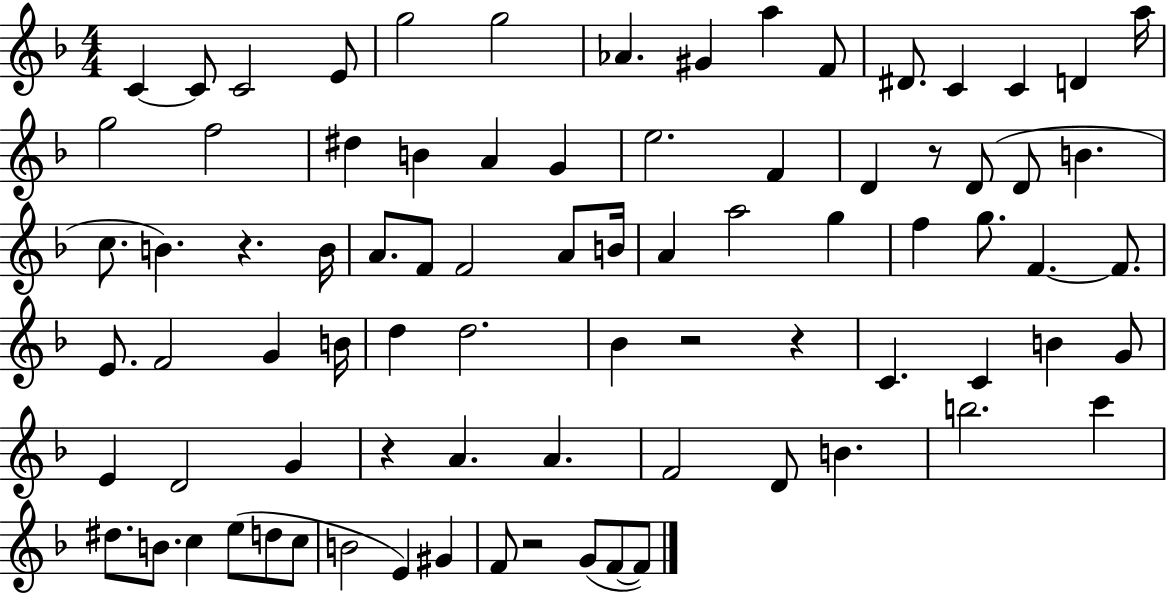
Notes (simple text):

C4/q C4/e C4/h E4/e G5/h G5/h Ab4/q. G#4/q A5/q F4/e D#4/e. C4/q C4/q D4/q A5/s G5/h F5/h D#5/q B4/q A4/q G4/q E5/h. F4/q D4/q R/e D4/e D4/e B4/q. C5/e. B4/q. R/q. B4/s A4/e. F4/e F4/h A4/e B4/s A4/q A5/h G5/q F5/q G5/e. F4/q. F4/e. E4/e. F4/h G4/q B4/s D5/q D5/h. Bb4/q R/h R/q C4/q. C4/q B4/q G4/e E4/q D4/h G4/q R/q A4/q. A4/q. F4/h D4/e B4/q. B5/h. C6/q D#5/e. B4/e. C5/q E5/e D5/e C5/e B4/h E4/q G#4/q F4/e R/h G4/e F4/e F4/e